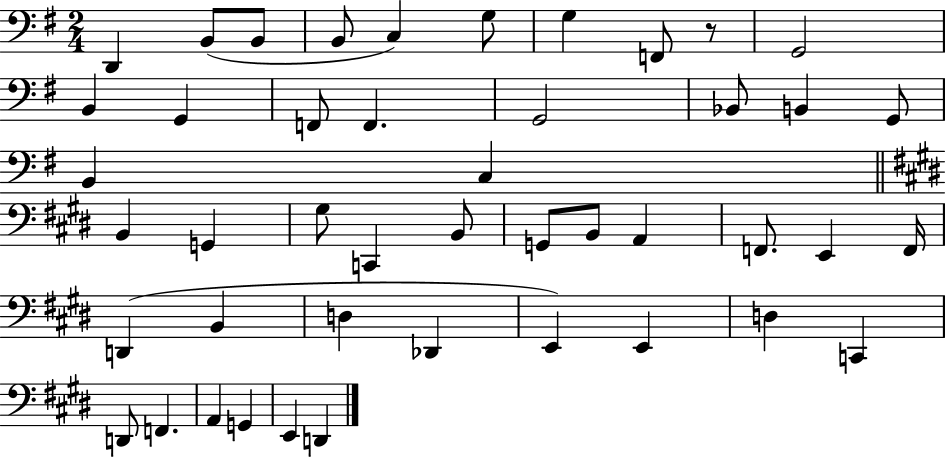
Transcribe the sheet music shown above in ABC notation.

X:1
T:
M:2/4
L:1/8
K:G clef=bass
D,,2 (B,, B,, | B,, C,2) G, | G,2 =F,, z | G,,4 |
B,,2 G,,2 | =F,, =F,,3 | G,,4 | _B,, =B,,2 G,, |
B,,2 C,2 ||
K:E clef=bass
B,,2 =G,,2 | G, =C,,2 B,, | =G,, B,, A,,2 | =F,,3/2 E,,2 =F,,/2 |
(=D,,2 B,,2 | =D,2 _D,,2 | E,,2) E,,2 | =D,2 =C,,2 |
=D,, =F,,3 | A,,2 =G,,2 | E,,2 =D,,2 |]